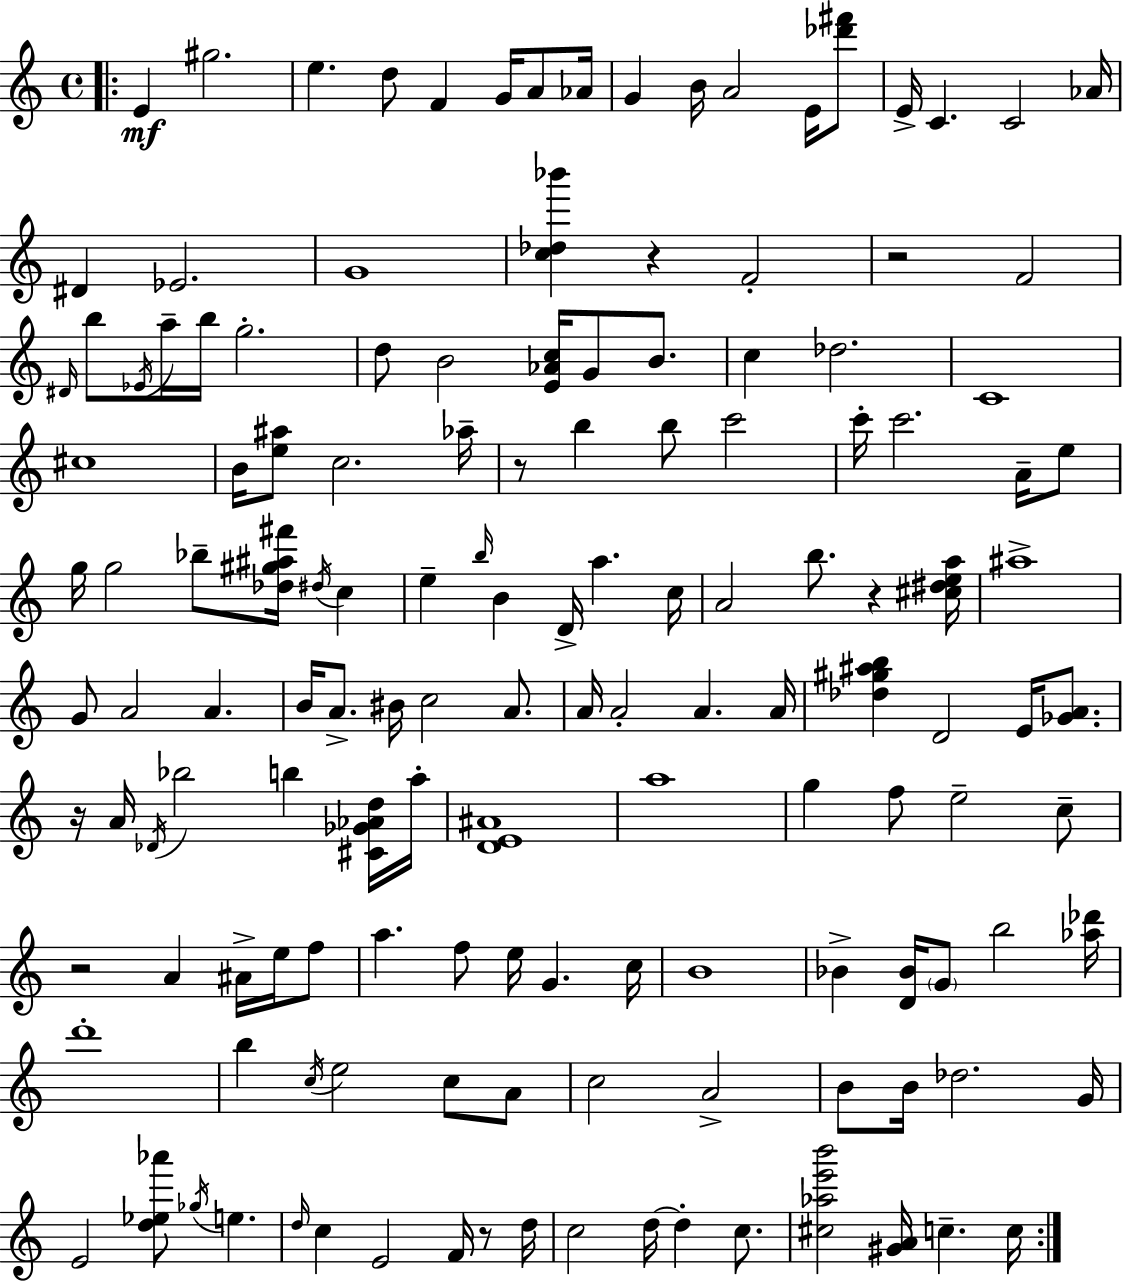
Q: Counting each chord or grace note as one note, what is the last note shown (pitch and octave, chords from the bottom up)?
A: C5